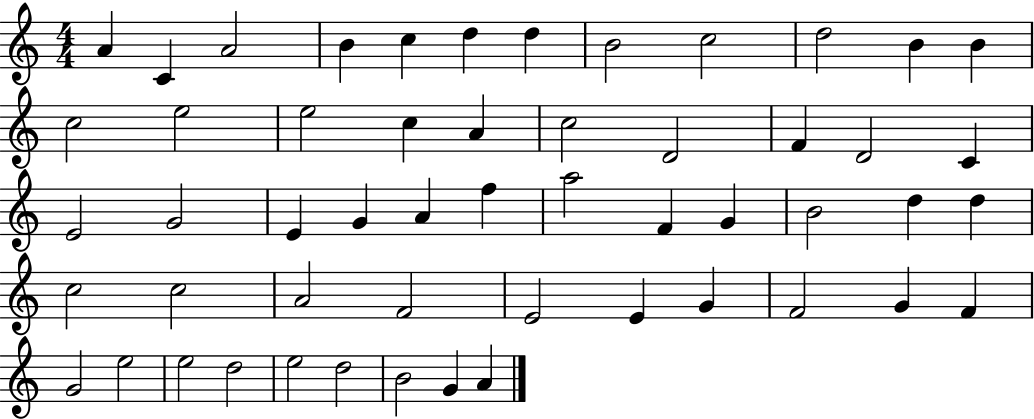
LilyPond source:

{
  \clef treble
  \numericTimeSignature
  \time 4/4
  \key c \major
  a'4 c'4 a'2 | b'4 c''4 d''4 d''4 | b'2 c''2 | d''2 b'4 b'4 | \break c''2 e''2 | e''2 c''4 a'4 | c''2 d'2 | f'4 d'2 c'4 | \break e'2 g'2 | e'4 g'4 a'4 f''4 | a''2 f'4 g'4 | b'2 d''4 d''4 | \break c''2 c''2 | a'2 f'2 | e'2 e'4 g'4 | f'2 g'4 f'4 | \break g'2 e''2 | e''2 d''2 | e''2 d''2 | b'2 g'4 a'4 | \break \bar "|."
}